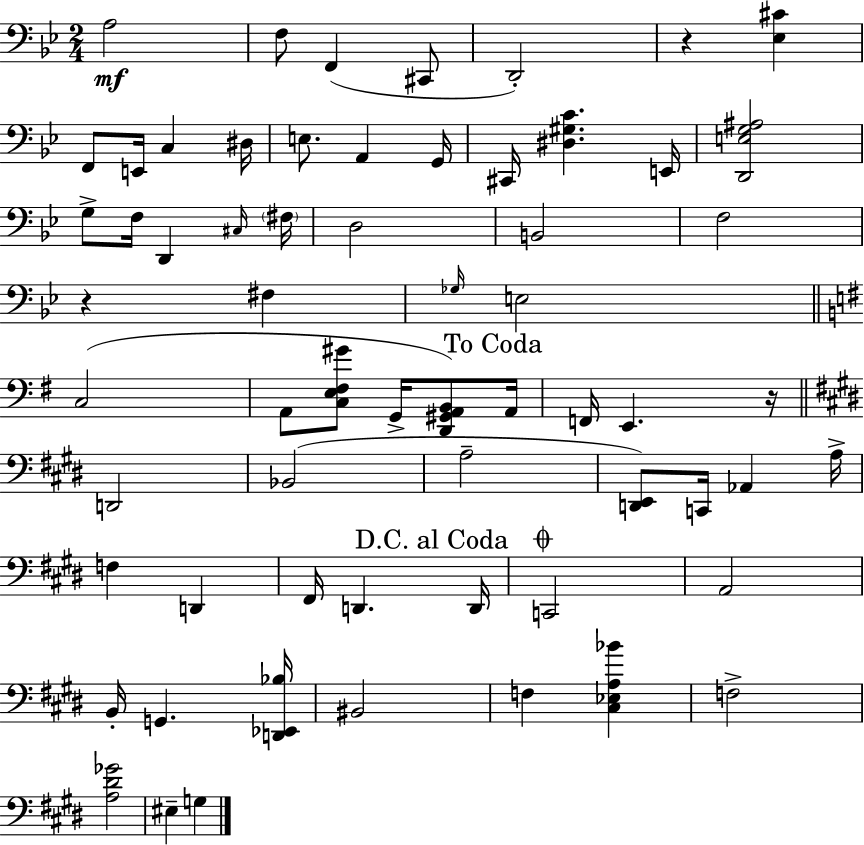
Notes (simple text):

A3/h F3/e F2/q C#2/e D2/h R/q [Eb3,C#4]/q F2/e E2/s C3/q D#3/s E3/e. A2/q G2/s C#2/s [D#3,G#3,C4]/q. E2/s [D2,E3,G3,A#3]/h G3/e F3/s D2/q {C#3/s} F#3/s D3/h B2/h F3/h R/q F#3/q {Gb3/s} E3/h C3/h A2/e [C3,E3,F#3,G#4]/e G2/s [D2,G#2,A2,B2]/e A2/s F2/s E2/q. R/s D2/h Bb2/h A3/h [D2,E2]/e C2/s Ab2/q A3/s F3/q D2/q F#2/s D2/q. D2/s C2/h A2/h B2/s G2/q. [D2,Eb2,Bb3]/s B#2/h F3/q [C#3,Eb3,A3,Bb4]/q F3/h [A3,D#4,Gb4]/h E#3/q G3/q